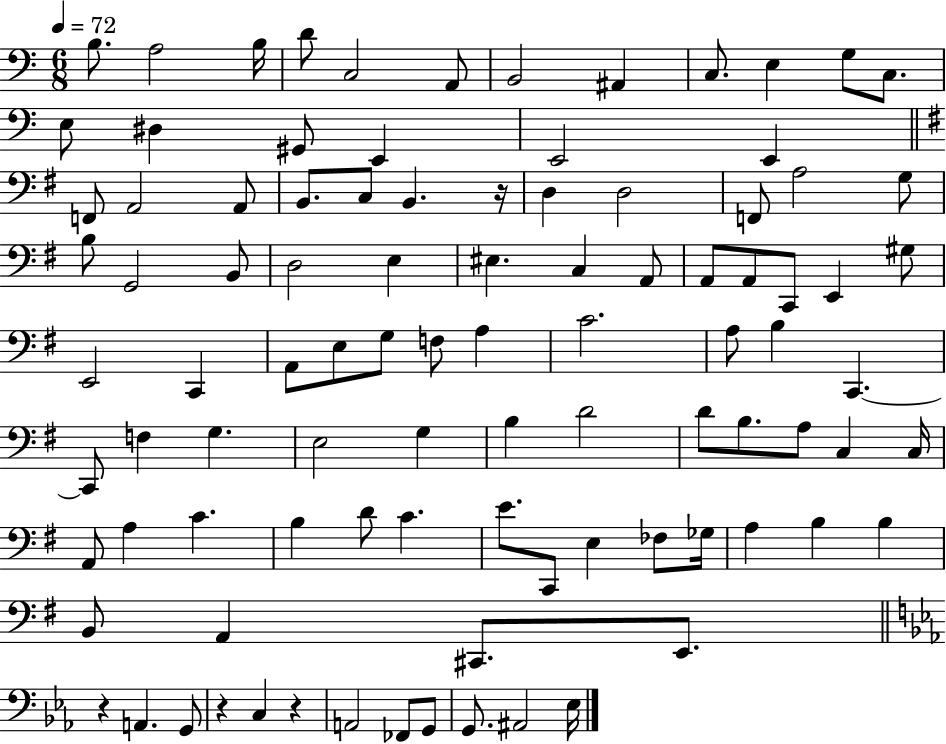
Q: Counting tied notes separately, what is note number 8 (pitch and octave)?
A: A#2